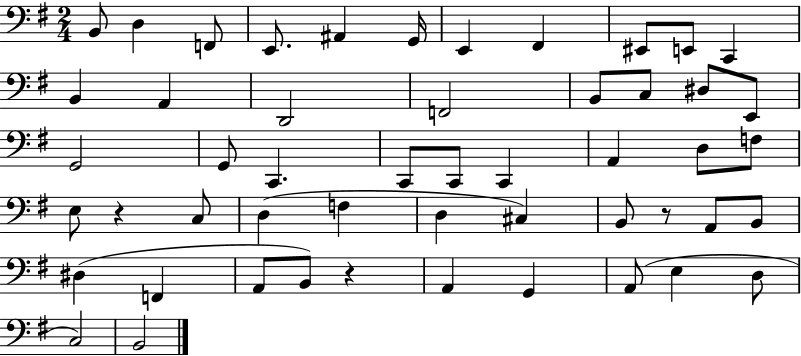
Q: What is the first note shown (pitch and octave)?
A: B2